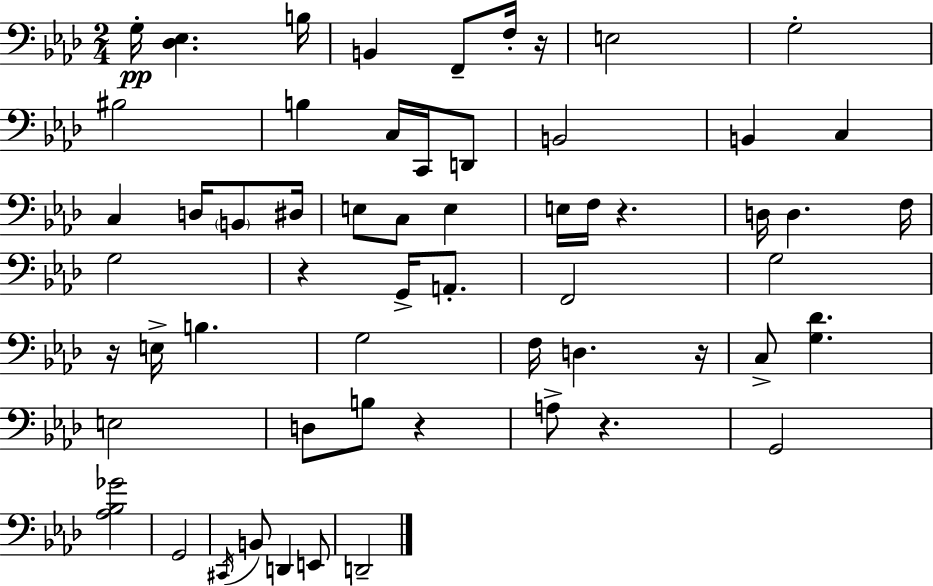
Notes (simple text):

G3/s [Db3,Eb3]/q. B3/s B2/q F2/e F3/s R/s E3/h G3/h B#3/h B3/q C3/s C2/s D2/e B2/h B2/q C3/q C3/q D3/s B2/e D#3/s E3/e C3/e E3/q E3/s F3/s R/q. D3/s D3/q. F3/s G3/h R/q G2/s A2/e. F2/h G3/h R/s E3/s B3/q. G3/h F3/s D3/q. R/s C3/e [G3,Db4]/q. E3/h D3/e B3/e R/q A3/e R/q. G2/h [Ab3,Bb3,Gb4]/h G2/h {C#2/s} B2/e D2/q E2/e D2/h